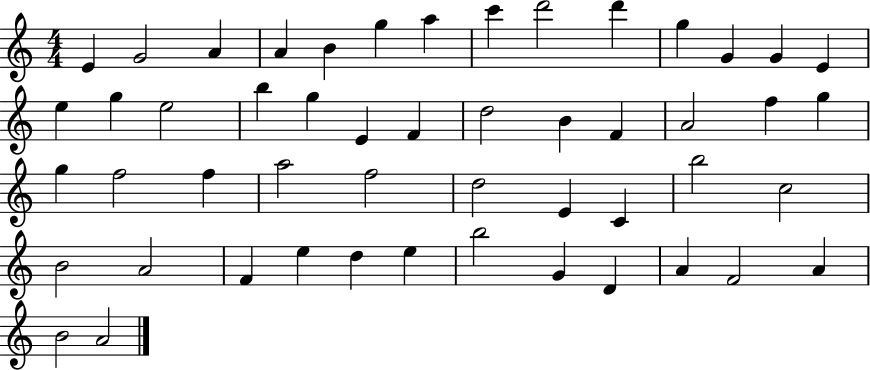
E4/q G4/h A4/q A4/q B4/q G5/q A5/q C6/q D6/h D6/q G5/q G4/q G4/q E4/q E5/q G5/q E5/h B5/q G5/q E4/q F4/q D5/h B4/q F4/q A4/h F5/q G5/q G5/q F5/h F5/q A5/h F5/h D5/h E4/q C4/q B5/h C5/h B4/h A4/h F4/q E5/q D5/q E5/q B5/h G4/q D4/q A4/q F4/h A4/q B4/h A4/h